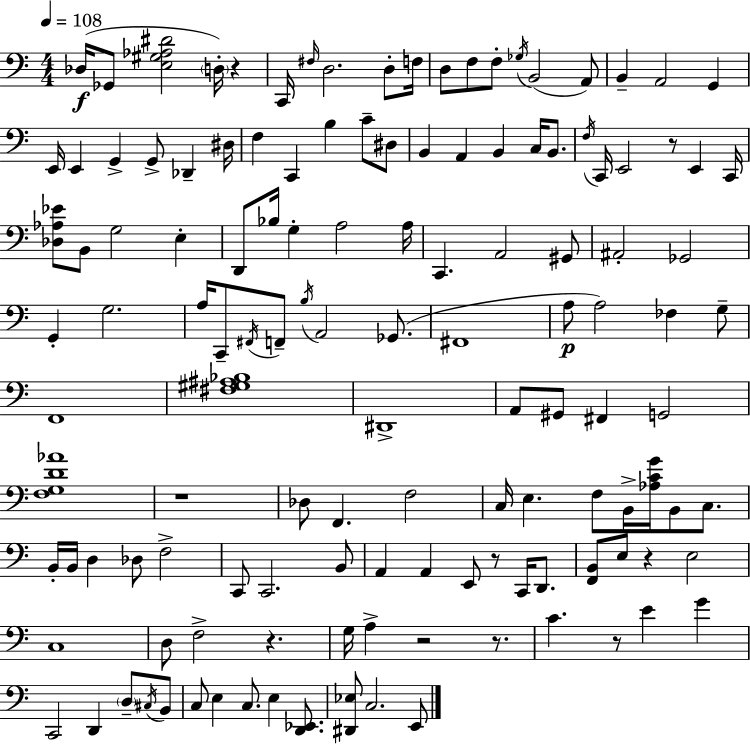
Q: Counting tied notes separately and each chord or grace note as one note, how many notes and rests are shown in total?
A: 131